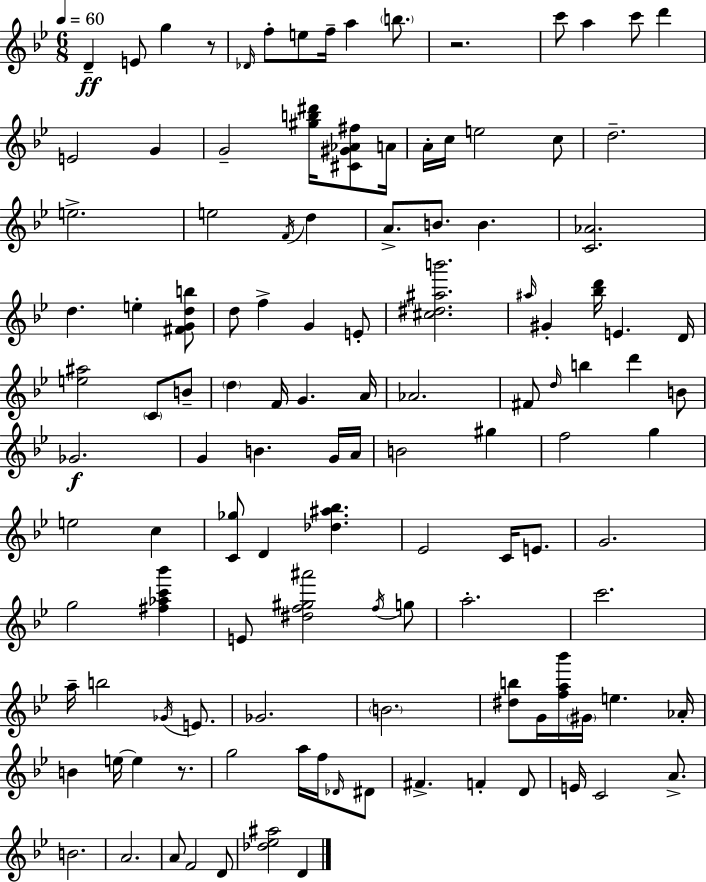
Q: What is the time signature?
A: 6/8